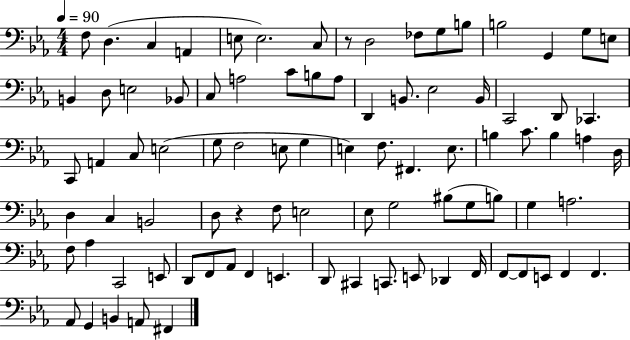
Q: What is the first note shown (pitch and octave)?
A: F3